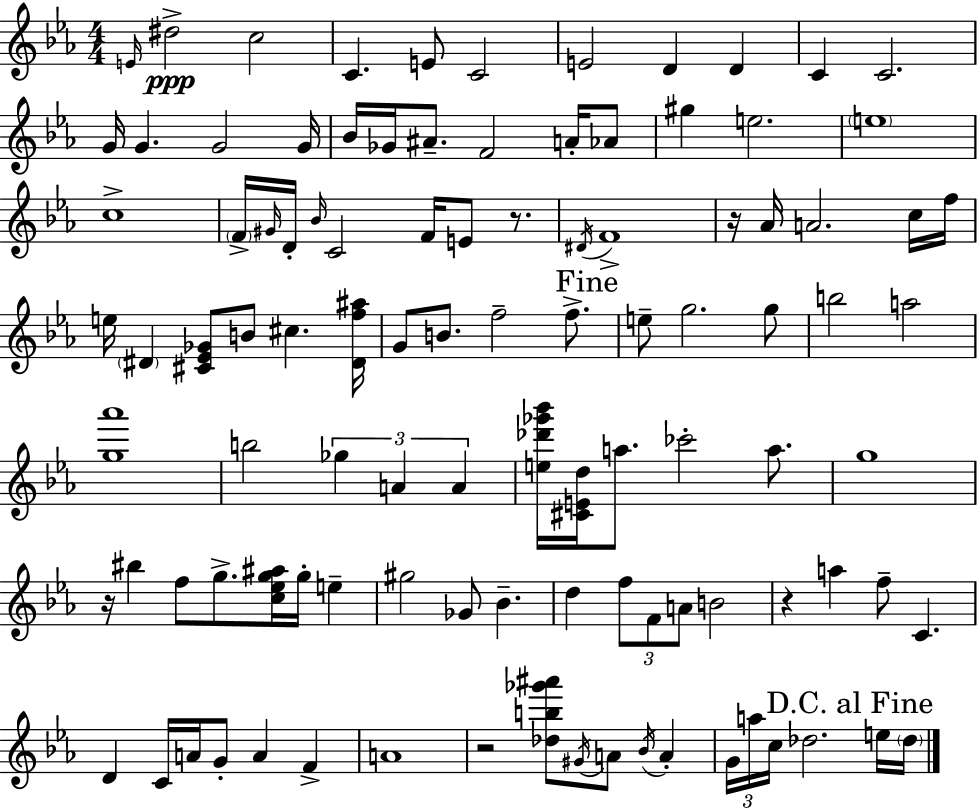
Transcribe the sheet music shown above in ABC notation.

X:1
T:
M:4/4
L:1/8
K:Cm
{=E/2} !ppp!!accent!^d4 c4 | C3 =E C4 | =E4 D2 D2 | C2 C6 |
G/2 G3 G4 G/2 | B/2 _G/2 !tenuto!^A3/2 F4 .=A/2 _A | ^g2 =e6 | =e8 |
!accent!c8 | !accent!F/2 {^G/2} .D/2 {B/2} C4 F/2 =E z3/2 | {/^D/2} !accent!F8 | z/2 A/2 =A6 c/2 f/2 |
=e/2 ^D2 [^C_E_G] =B ^c3 [^Df^a]/2 | G =B3/2 !tenuto!f4 !accent!f3/2 "^Fine"| !tenuto!=e g6 g | =b4 =a4 |
[ga']8 | =b4 (3_g2 =A2 =A2 | [=e_d'_g'b']/2 [^C=E=d]/2 =a3/2 ._c'4 =a3/2 | g8 |
z/2 ^b2 f !accent!g3/2 [ceg^a]/2 .g/2 !tenuto!=e2 | ^g4 _G !tenuto!B3 | d2 (3f F =A =B4 | z2 =a2 !tenuto!f C3 |
D2 C/2 =A/2 .G =A2 !accent!F2 | =A8 | z4 [_d=b_g'^a'] {/^G/2} =A {/_B/2} .=A2 | (3G/2 =a/2 c/2 _d6 =e/2 _d/2 "^D.C. al Fine"|]